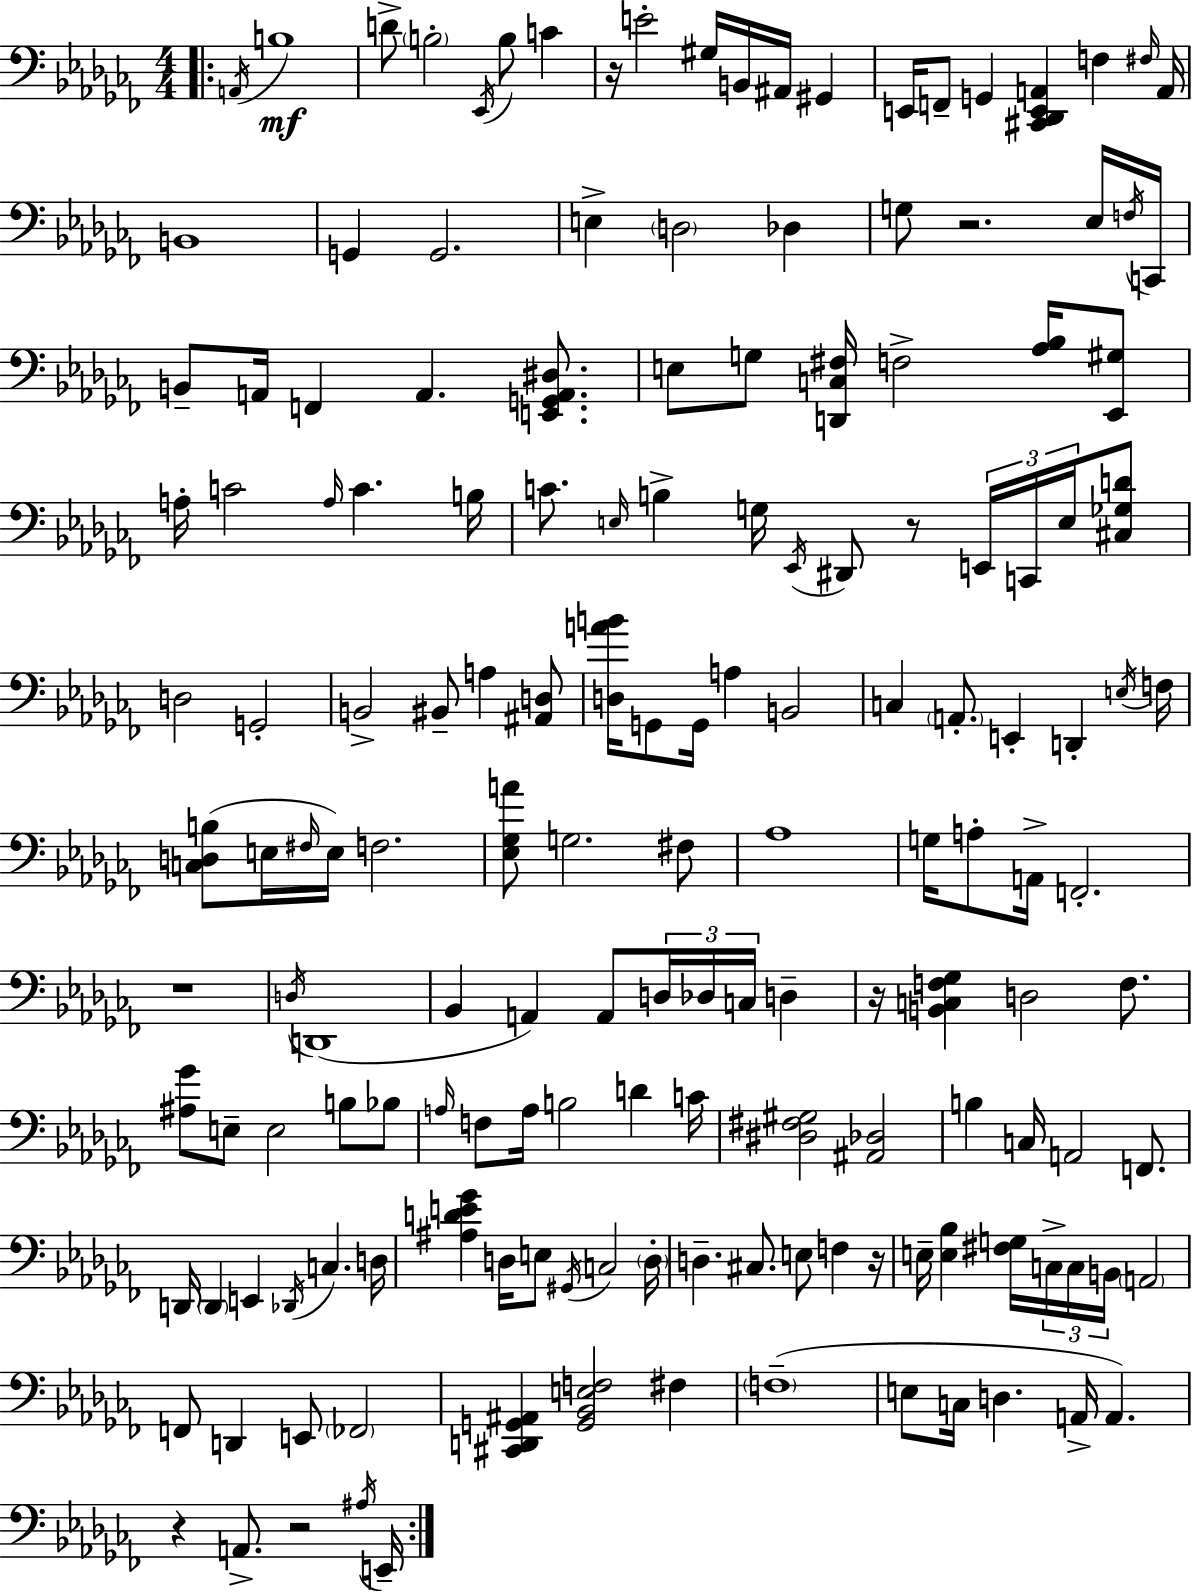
{A2/s} B3/w D4/e B3/h {Eb2/s} B3/e C4/q R/s E4/h G#3/s B2/s A#2/s G#2/q E2/s F2/e G2/q [C#2,Db2,E2,A2]/q F3/q {F#3/s} A2/s B2/w G2/q G2/h. E3/q D3/h Db3/q G3/e R/h. Eb3/s {F3/s} C2/s B2/e A2/s F2/q A2/q. [E2,G2,A2,D#3]/e. E3/e G3/e [D2,C3,F#3]/s F3/h [Ab3,Bb3]/s [Eb2,G#3]/e A3/s C4/h {A3/s} C4/q. B3/s C4/e. {E3/s} B3/q G3/s {Eb2/s} D#2/e R/e 3(E2/s C2/s E3/s) [C#3,Gb3,D4]/e D3/h G2/h B2/h B#2/e A3/q [A#2,D3]/e [D3,A4,B4]/s G2/e G2/s A3/q B2/h C3/q A2/e. E2/q D2/q {E3/s} F3/s [C3,D3,B3]/e E3/s {F#3/s} E3/s F3/h. [Eb3,Gb3,A4]/e G3/h. F#3/e Ab3/w G3/s A3/e A2/s F2/h. R/w {D3/s} D2/w Bb2/q A2/q A2/e 3(D3/s Db3/s C3/s) D3/q R/s [B2,C3,F3,Gb3]/q D3/h F3/e. [A#3,Gb4]/e E3/e E3/h B3/e Bb3/e {A3/s} F3/e A3/s B3/h D4/q C4/s [D#3,F#3,G#3]/h [A#2,Db3]/h B3/q C3/s A2/h F2/e. D2/s D2/q E2/q {Db2/s} C3/q. D3/s [A#3,D4,E4,Gb4]/q D3/s E3/e {G#2/s} C3/h D3/s D3/q. C#3/e. E3/e F3/q R/s E3/s [E3,Bb3]/q [F#3,G3]/s 3(C3/s C3/s B2/s) A2/h F2/e D2/q E2/e Fb2/h [C#2,D2,G2,A#2]/q [G2,Bb2,E3,F3]/h F#3/q F3/w E3/e C3/s D3/q. A2/s A2/q. R/q A2/e. R/h {A#3/s} E2/s